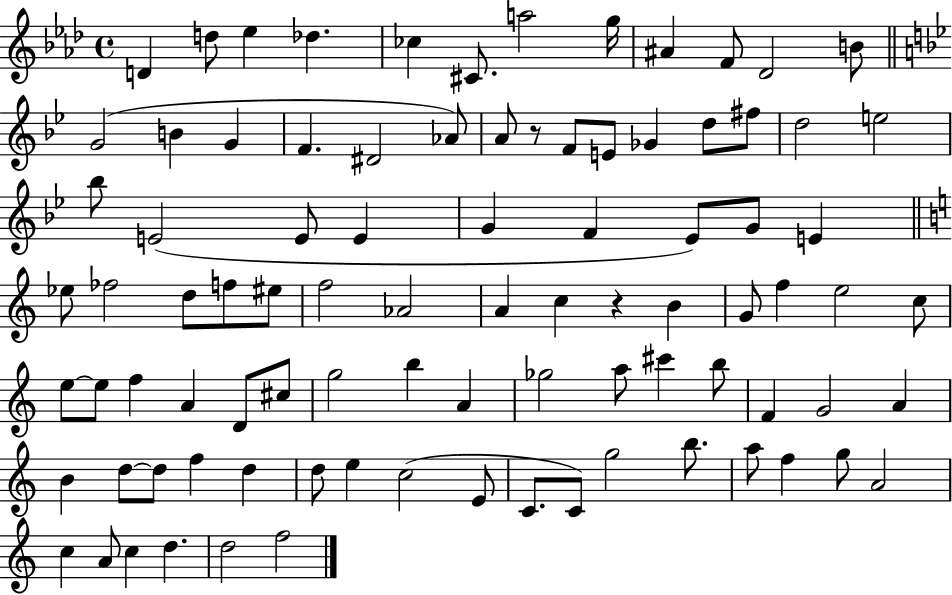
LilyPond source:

{
  \clef treble
  \time 4/4
  \defaultTimeSignature
  \key aes \major
  d'4 d''8 ees''4 des''4. | ces''4 cis'8. a''2 g''16 | ais'4 f'8 des'2 b'8 | \bar "||" \break \key bes \major g'2( b'4 g'4 | f'4. dis'2 aes'8) | a'8 r8 f'8 e'8 ges'4 d''8 fis''8 | d''2 e''2 | \break bes''8 e'2( e'8 e'4 | g'4 f'4 ees'8) g'8 e'4 | \bar "||" \break \key c \major ees''8 fes''2 d''8 f''8 eis''8 | f''2 aes'2 | a'4 c''4 r4 b'4 | g'8 f''4 e''2 c''8 | \break e''8~ e''8 f''4 a'4 d'8 cis''8 | g''2 b''4 a'4 | ges''2 a''8 cis'''4 b''8 | f'4 g'2 a'4 | \break b'4 d''8~ d''8 f''4 d''4 | d''8 e''4 c''2( e'8 | c'8. c'8) g''2 b''8. | a''8 f''4 g''8 a'2 | \break c''4 a'8 c''4 d''4. | d''2 f''2 | \bar "|."
}